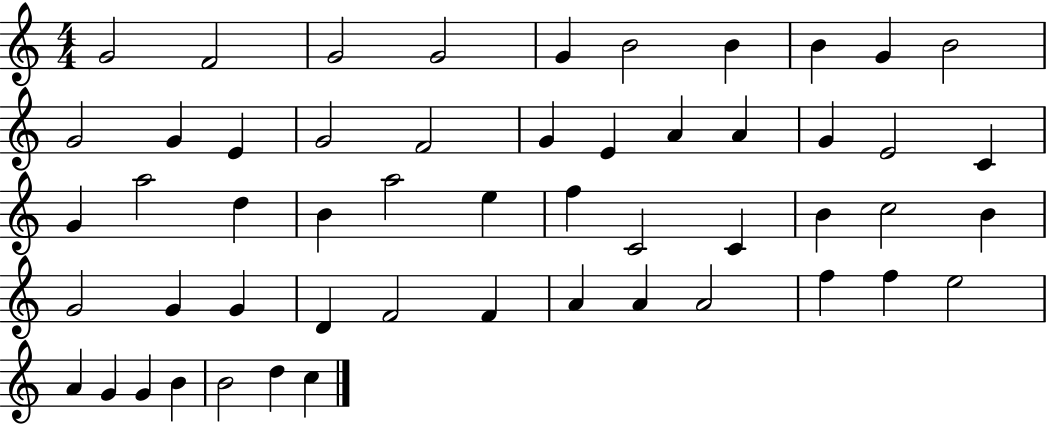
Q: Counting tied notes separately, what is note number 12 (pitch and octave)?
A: G4